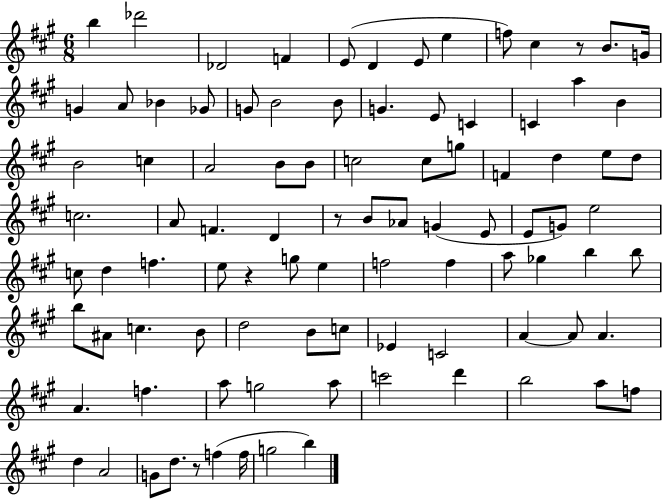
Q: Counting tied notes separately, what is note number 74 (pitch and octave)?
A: F5